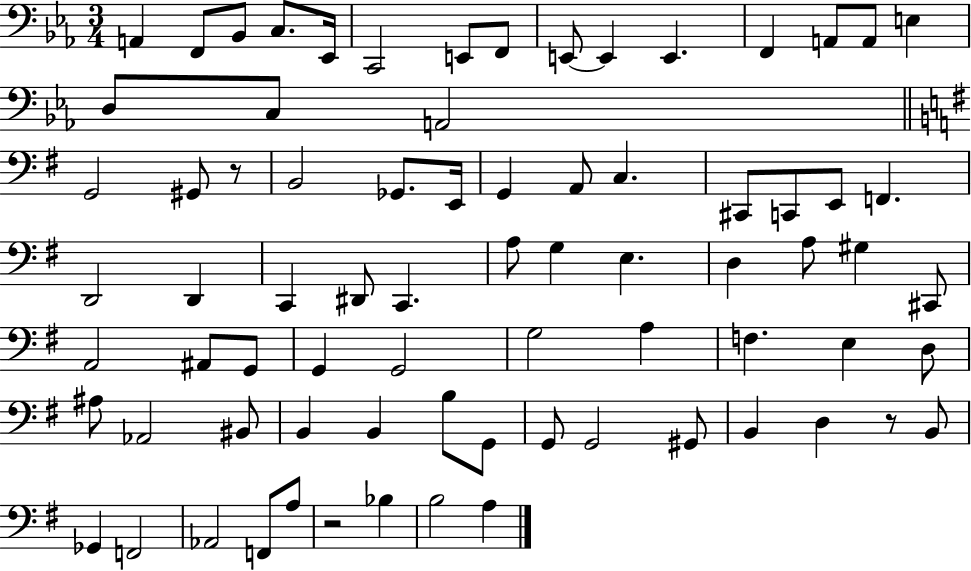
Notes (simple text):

A2/q F2/e Bb2/e C3/e. Eb2/s C2/h E2/e F2/e E2/e E2/q E2/q. F2/q A2/e A2/e E3/q D3/e C3/e A2/h G2/h G#2/e R/e B2/h Gb2/e. E2/s G2/q A2/e C3/q. C#2/e C2/e E2/e F2/q. D2/h D2/q C2/q D#2/e C2/q. A3/e G3/q E3/q. D3/q A3/e G#3/q C#2/e A2/h A#2/e G2/e G2/q G2/h G3/h A3/q F3/q. E3/q D3/e A#3/e Ab2/h B#2/e B2/q B2/q B3/e G2/e G2/e G2/h G#2/e B2/q D3/q R/e B2/e Gb2/q F2/h Ab2/h F2/e A3/e R/h Bb3/q B3/h A3/q